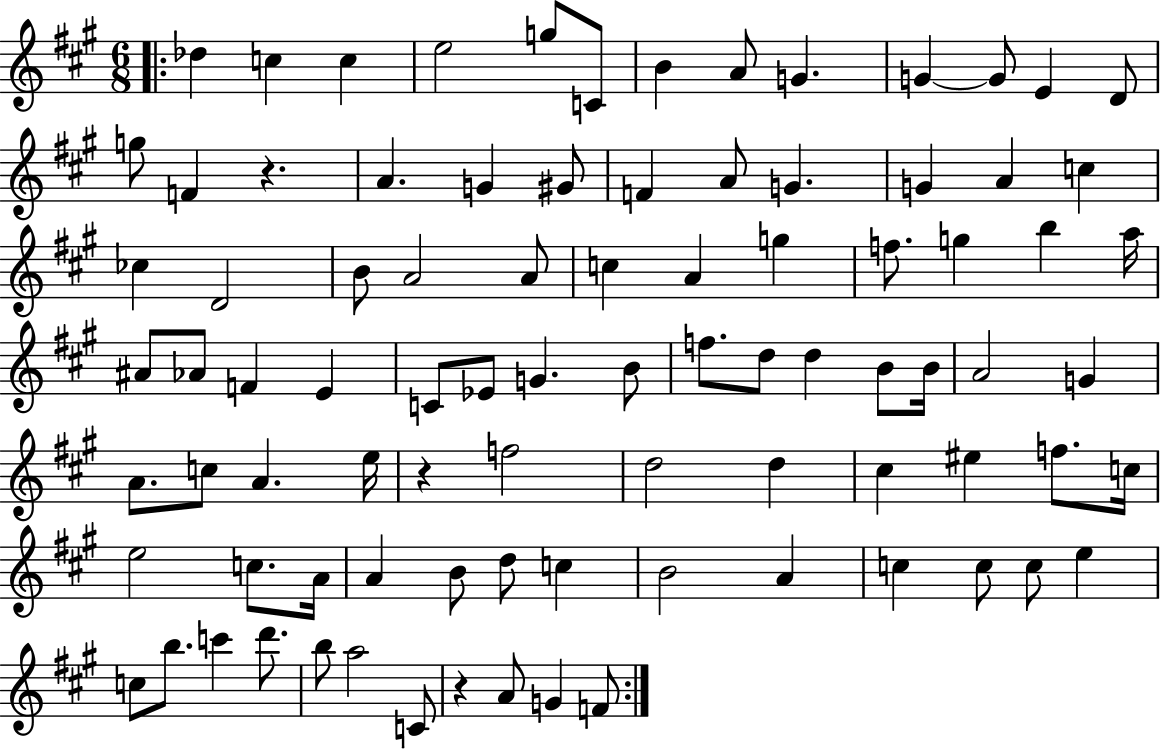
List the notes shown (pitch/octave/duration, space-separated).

Db5/q C5/q C5/q E5/h G5/e C4/e B4/q A4/e G4/q. G4/q G4/e E4/q D4/e G5/e F4/q R/q. A4/q. G4/q G#4/e F4/q A4/e G4/q. G4/q A4/q C5/q Cb5/q D4/h B4/e A4/h A4/e C5/q A4/q G5/q F5/e. G5/q B5/q A5/s A#4/e Ab4/e F4/q E4/q C4/e Eb4/e G4/q. B4/e F5/e. D5/e D5/q B4/e B4/s A4/h G4/q A4/e. C5/e A4/q. E5/s R/q F5/h D5/h D5/q C#5/q E#5/q F5/e. C5/s E5/h C5/e. A4/s A4/q B4/e D5/e C5/q B4/h A4/q C5/q C5/e C5/e E5/q C5/e B5/e. C6/q D6/e. B5/e A5/h C4/e R/q A4/e G4/q F4/e